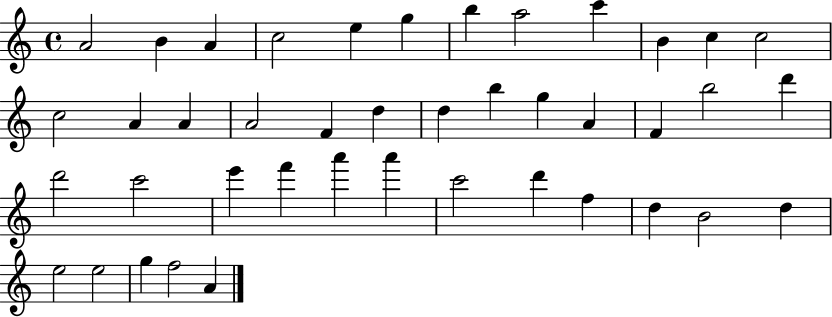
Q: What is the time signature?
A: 4/4